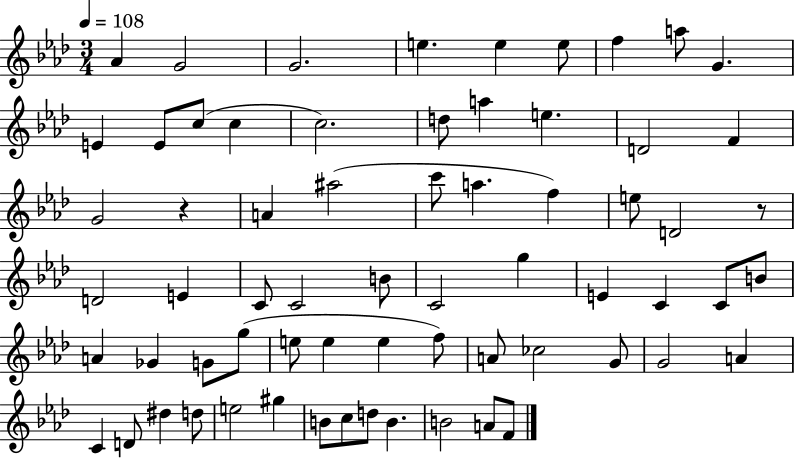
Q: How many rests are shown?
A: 2